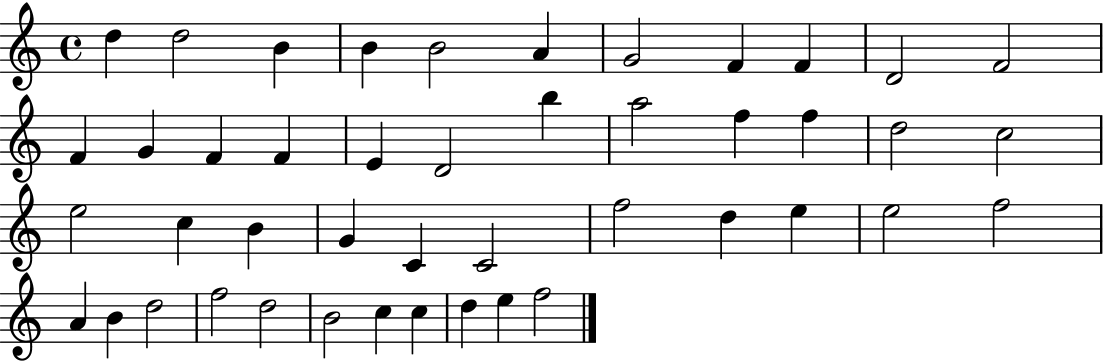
{
  \clef treble
  \time 4/4
  \defaultTimeSignature
  \key c \major
  d''4 d''2 b'4 | b'4 b'2 a'4 | g'2 f'4 f'4 | d'2 f'2 | \break f'4 g'4 f'4 f'4 | e'4 d'2 b''4 | a''2 f''4 f''4 | d''2 c''2 | \break e''2 c''4 b'4 | g'4 c'4 c'2 | f''2 d''4 e''4 | e''2 f''2 | \break a'4 b'4 d''2 | f''2 d''2 | b'2 c''4 c''4 | d''4 e''4 f''2 | \break \bar "|."
}